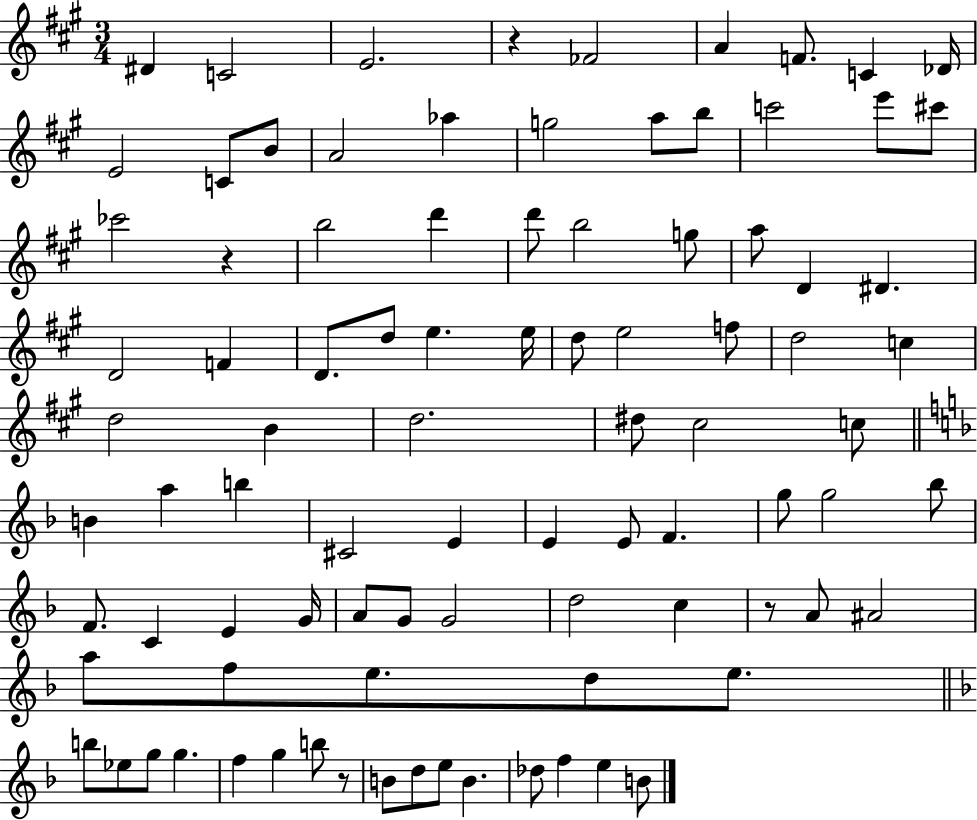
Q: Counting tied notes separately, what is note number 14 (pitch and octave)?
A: G5